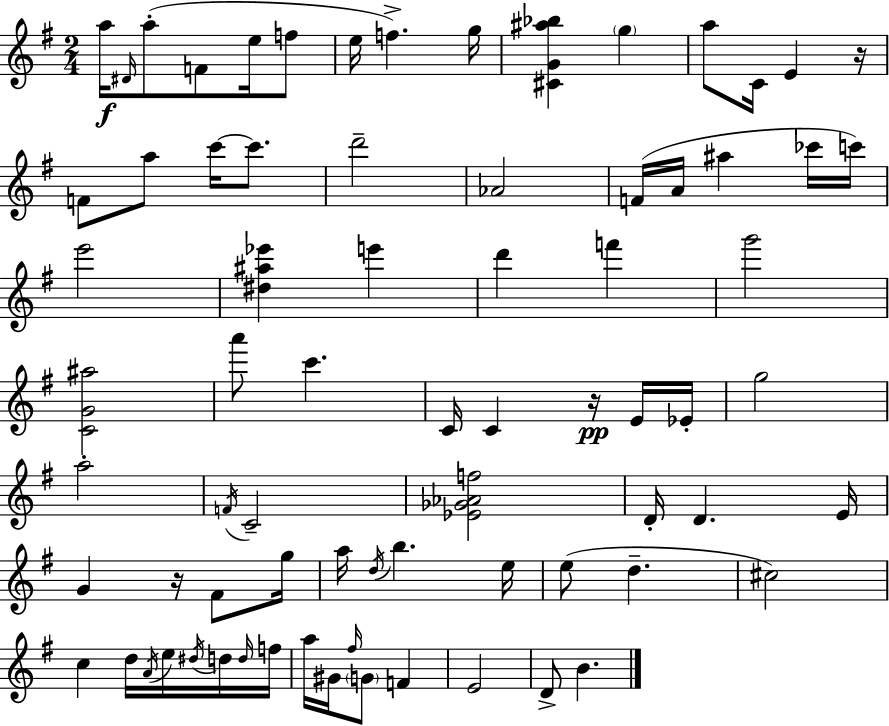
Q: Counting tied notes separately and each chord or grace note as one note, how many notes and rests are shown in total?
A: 75